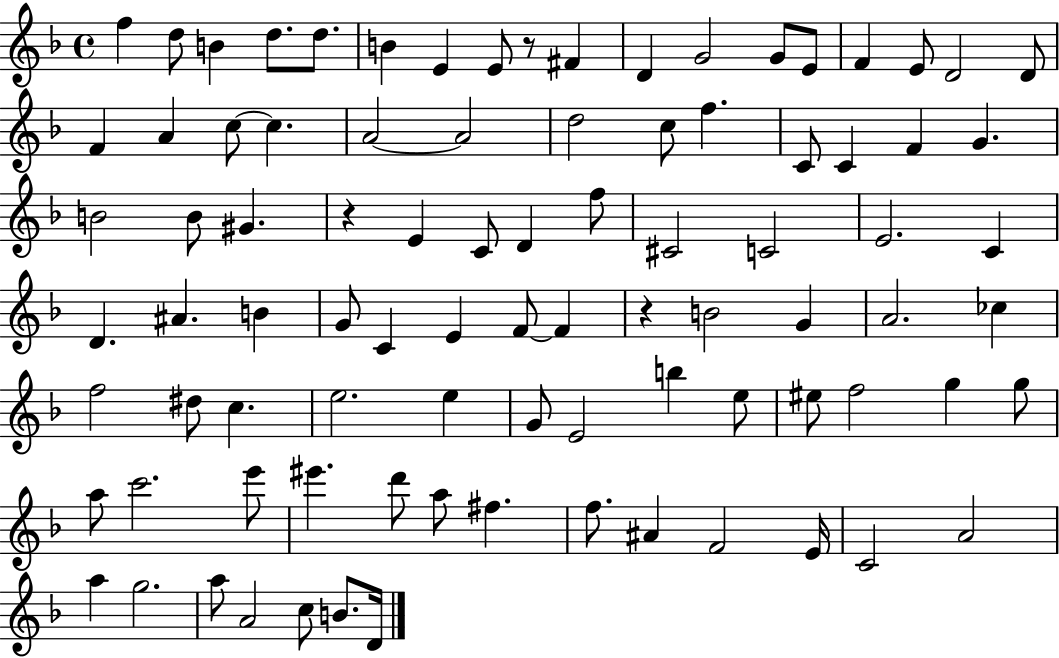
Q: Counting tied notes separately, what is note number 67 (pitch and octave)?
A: A5